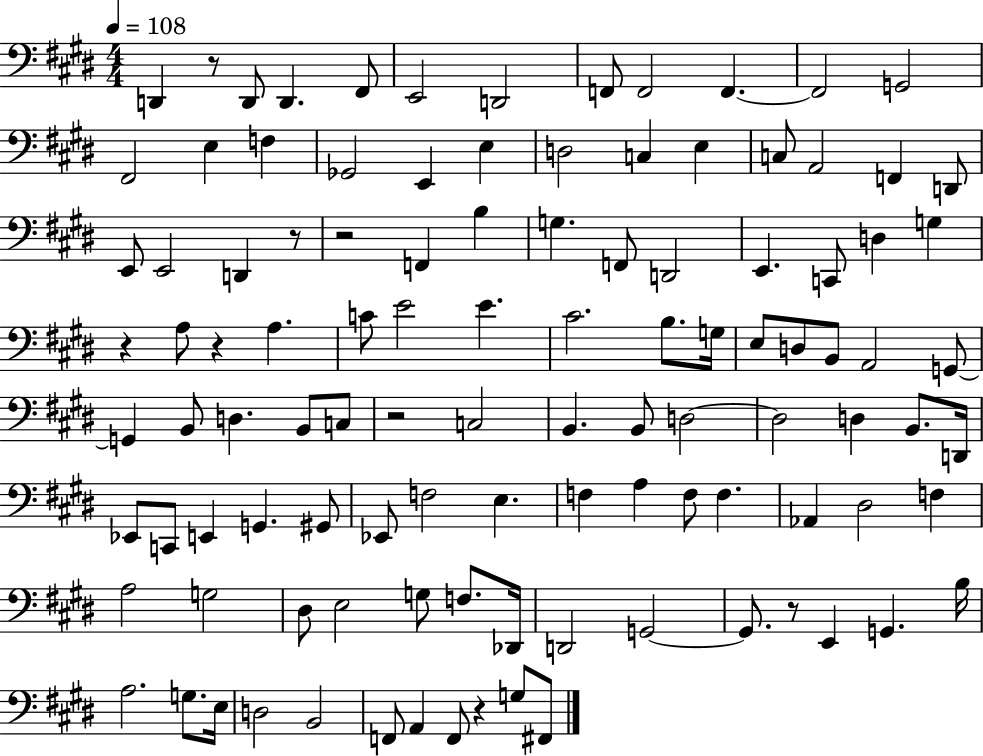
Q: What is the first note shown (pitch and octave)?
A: D2